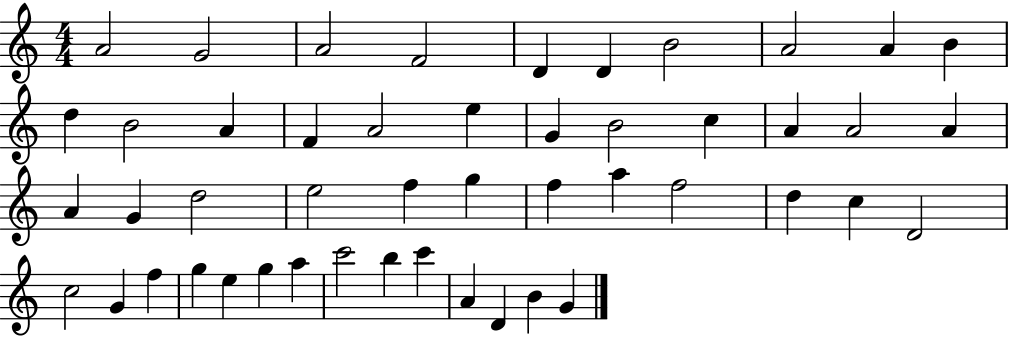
{
  \clef treble
  \numericTimeSignature
  \time 4/4
  \key c \major
  a'2 g'2 | a'2 f'2 | d'4 d'4 b'2 | a'2 a'4 b'4 | \break d''4 b'2 a'4 | f'4 a'2 e''4 | g'4 b'2 c''4 | a'4 a'2 a'4 | \break a'4 g'4 d''2 | e''2 f''4 g''4 | f''4 a''4 f''2 | d''4 c''4 d'2 | \break c''2 g'4 f''4 | g''4 e''4 g''4 a''4 | c'''2 b''4 c'''4 | a'4 d'4 b'4 g'4 | \break \bar "|."
}